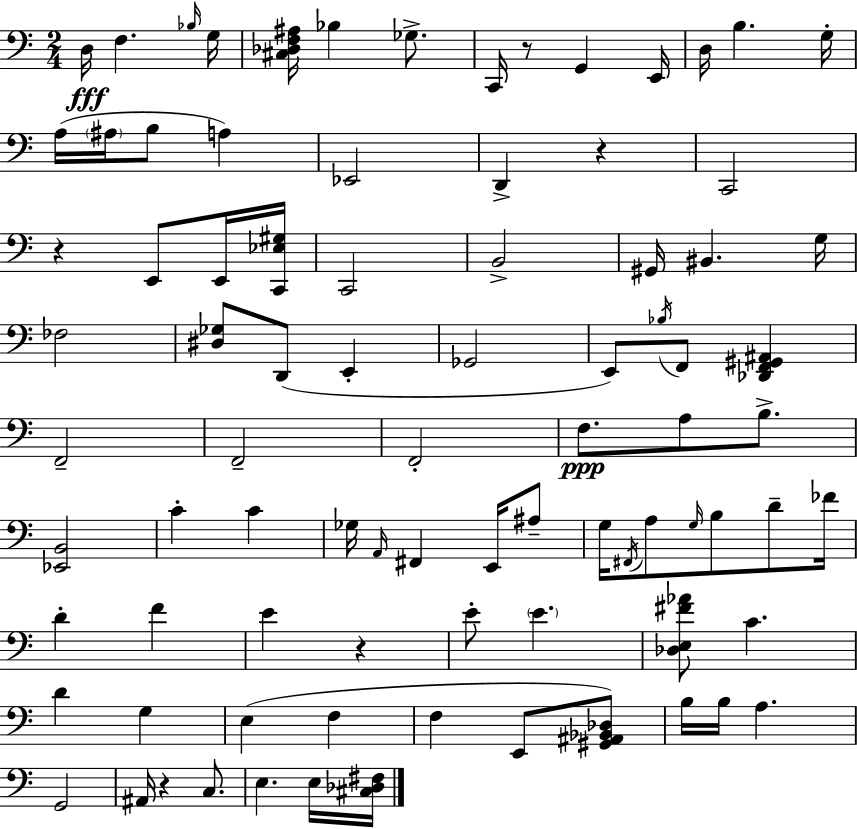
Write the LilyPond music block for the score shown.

{
  \clef bass
  \numericTimeSignature
  \time 2/4
  \key c \major
  d16\fff f4. \grace { bes16 } g16 | <cis des f ais>16 bes4 ges8.-> | c,16 r8 g,4 e,16 | d16 b4. g16-. | \break a16( \parenthesize ais16 b8 a4) | ees,2 | d,4-> r4 | c,2 | \break r4 e,8 e,16 <c, ees gis>16 | c,2 | b,2-> | gis,16 bis,4. g16 | \break fes2 | <dis ges>8 d,8( e,4-. | ges,2 | e,8) \acciaccatura { bes16 } f,8 <des, f, gis, ais,>4 | \break f,2-- | f,2-- | f,2-. | f8.\ppp a8 b8.-> | \break <ees, b,>2 | c'4-. c'4 | ges16 \grace { a,16 } fis,4 e,16 ais8-- | g16 \acciaccatura { fis,16 } a8 \grace { g16 } b8 d'8-- fes'16 | \break d'4-. f'4 | e'4 r4 | e'8-. \parenthesize e'4. | <des e fis' aes'>8 c'4. | \break d'4 g4 | e4( f4 | f4 e,8 <gis, ais, bes, des>8) | b16 b16 a4. | \break g,2 | ais,16 r4 c8. | e4. e16 <cis des fis>16 | \bar "|."
}